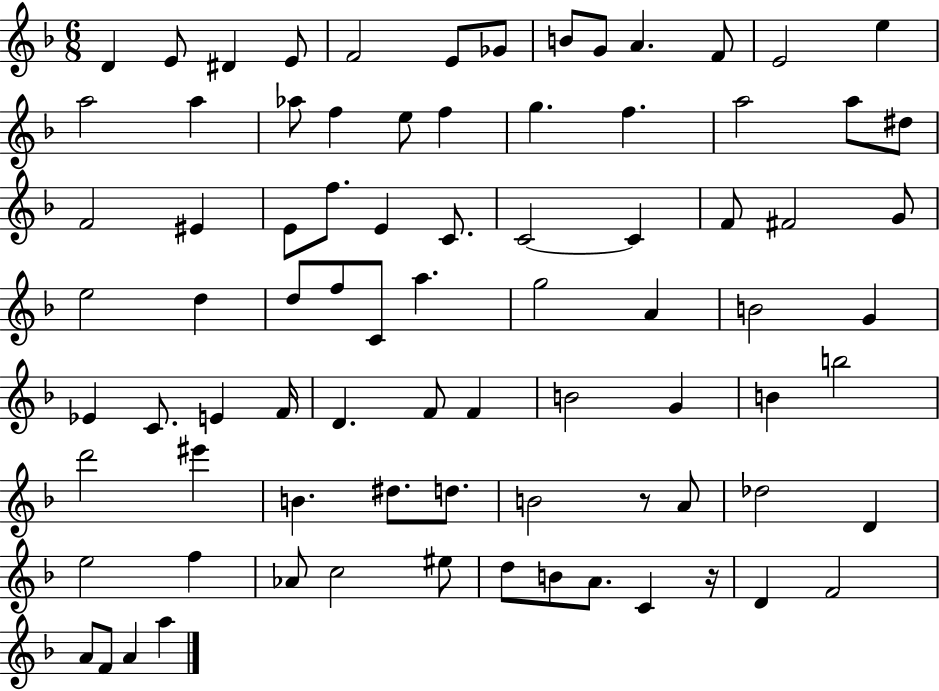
{
  \clef treble
  \numericTimeSignature
  \time 6/8
  \key f \major
  d'4 e'8 dis'4 e'8 | f'2 e'8 ges'8 | b'8 g'8 a'4. f'8 | e'2 e''4 | \break a''2 a''4 | aes''8 f''4 e''8 f''4 | g''4. f''4. | a''2 a''8 dis''8 | \break f'2 eis'4 | e'8 f''8. e'4 c'8. | c'2~ c'4 | f'8 fis'2 g'8 | \break e''2 d''4 | d''8 f''8 c'8 a''4. | g''2 a'4 | b'2 g'4 | \break ees'4 c'8. e'4 f'16 | d'4. f'8 f'4 | b'2 g'4 | b'4 b''2 | \break d'''2 eis'''4 | b'4. dis''8. d''8. | b'2 r8 a'8 | des''2 d'4 | \break e''2 f''4 | aes'8 c''2 eis''8 | d''8 b'8 a'8. c'4 r16 | d'4 f'2 | \break a'8 f'8 a'4 a''4 | \bar "|."
}